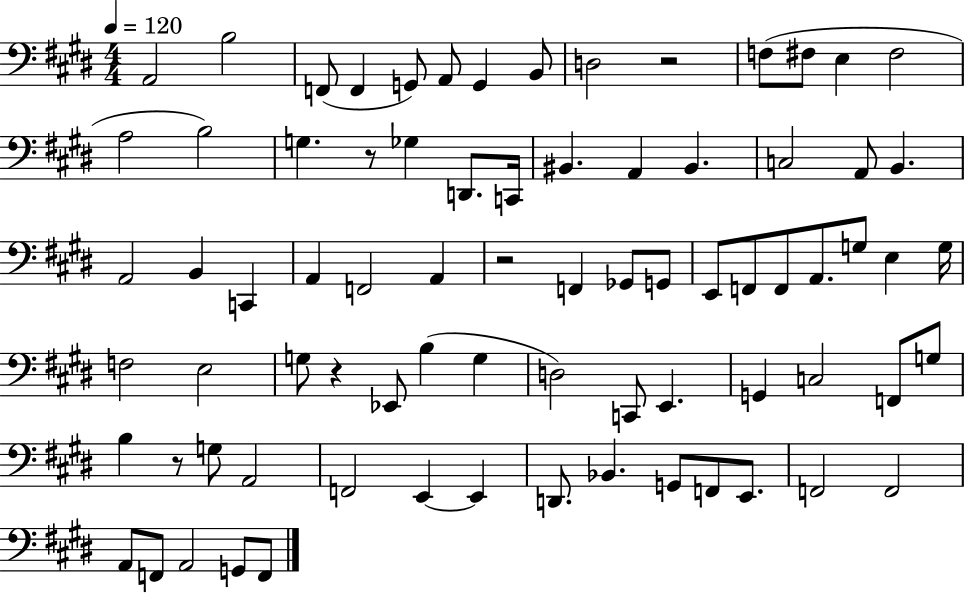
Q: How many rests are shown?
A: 5